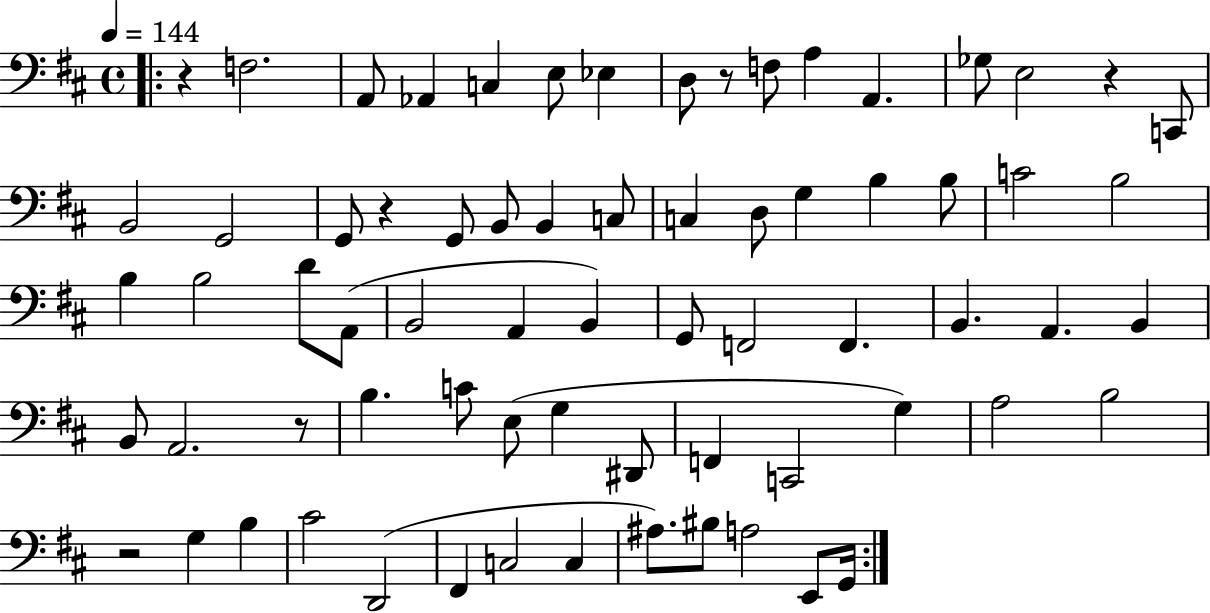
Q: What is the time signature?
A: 4/4